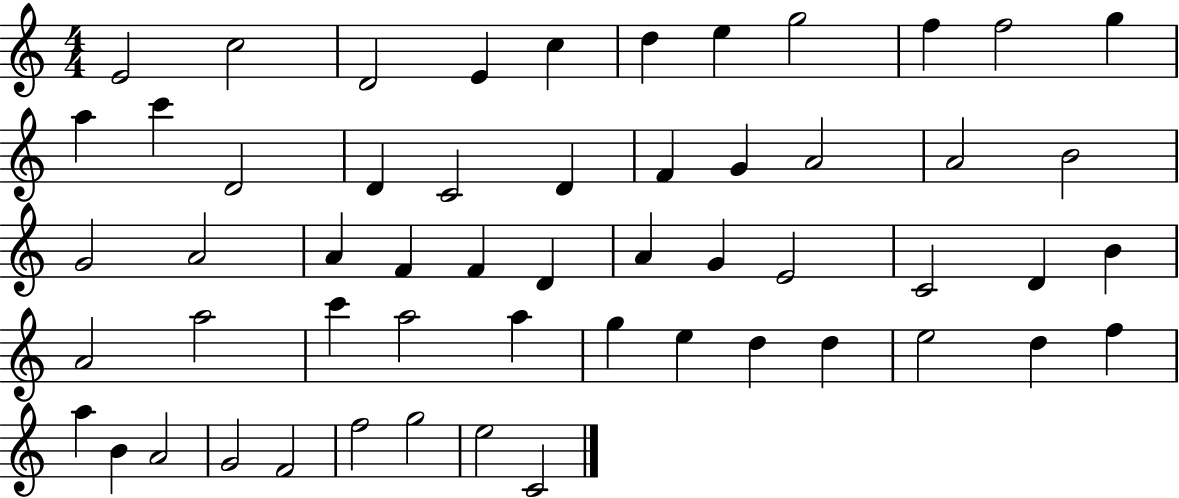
{
  \clef treble
  \numericTimeSignature
  \time 4/4
  \key c \major
  e'2 c''2 | d'2 e'4 c''4 | d''4 e''4 g''2 | f''4 f''2 g''4 | \break a''4 c'''4 d'2 | d'4 c'2 d'4 | f'4 g'4 a'2 | a'2 b'2 | \break g'2 a'2 | a'4 f'4 f'4 d'4 | a'4 g'4 e'2 | c'2 d'4 b'4 | \break a'2 a''2 | c'''4 a''2 a''4 | g''4 e''4 d''4 d''4 | e''2 d''4 f''4 | \break a''4 b'4 a'2 | g'2 f'2 | f''2 g''2 | e''2 c'2 | \break \bar "|."
}